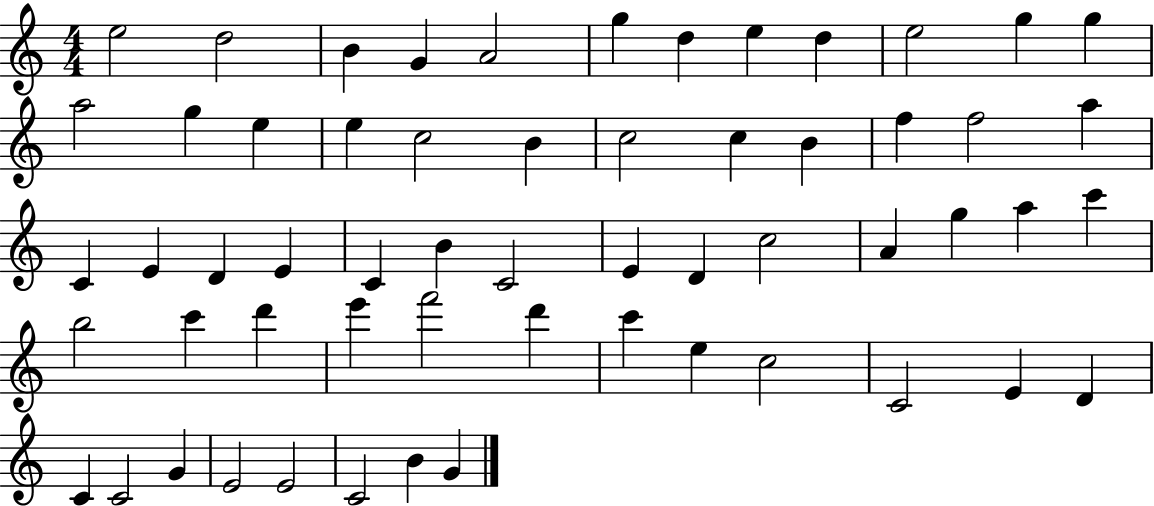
{
  \clef treble
  \numericTimeSignature
  \time 4/4
  \key c \major
  e''2 d''2 | b'4 g'4 a'2 | g''4 d''4 e''4 d''4 | e''2 g''4 g''4 | \break a''2 g''4 e''4 | e''4 c''2 b'4 | c''2 c''4 b'4 | f''4 f''2 a''4 | \break c'4 e'4 d'4 e'4 | c'4 b'4 c'2 | e'4 d'4 c''2 | a'4 g''4 a''4 c'''4 | \break b''2 c'''4 d'''4 | e'''4 f'''2 d'''4 | c'''4 e''4 c''2 | c'2 e'4 d'4 | \break c'4 c'2 g'4 | e'2 e'2 | c'2 b'4 g'4 | \bar "|."
}